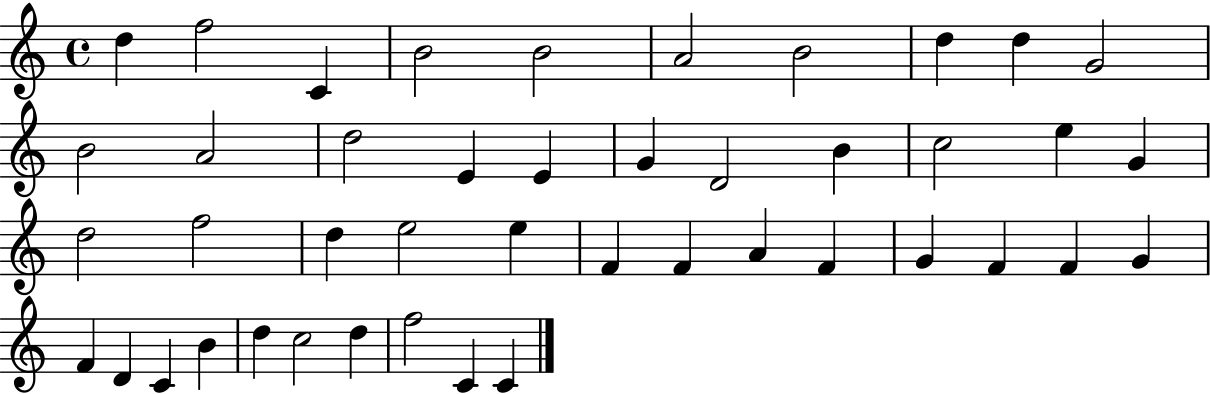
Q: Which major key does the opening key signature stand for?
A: C major